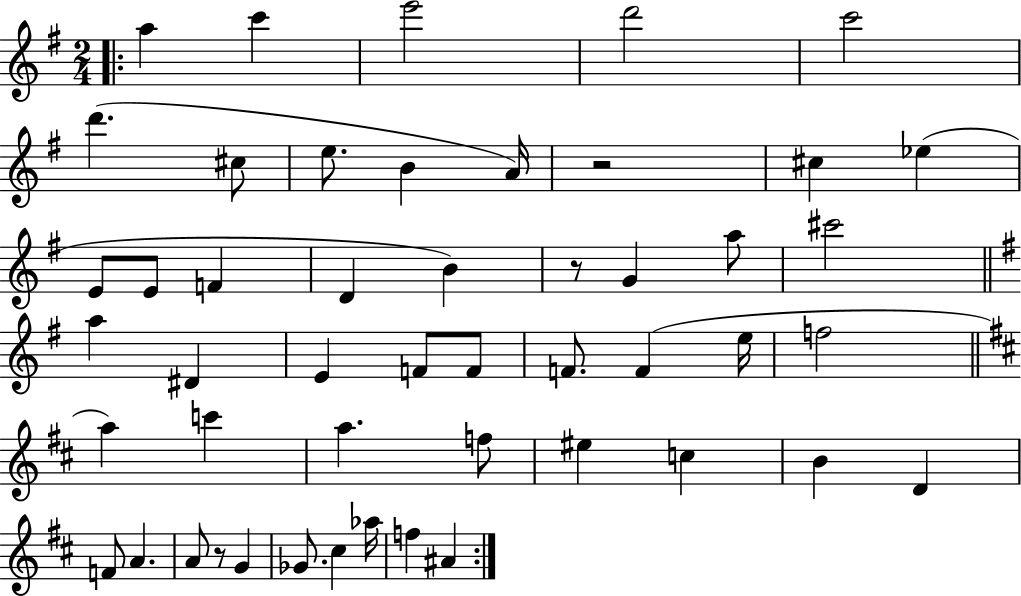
{
  \clef treble
  \numericTimeSignature
  \time 2/4
  \key g \major
  \repeat volta 2 { \bar ".|:" a''4 c'''4 | e'''2 | d'''2 | c'''2 | \break d'''4.( cis''8 | e''8. b'4 a'16) | r2 | cis''4 ees''4( | \break e'8 e'8 f'4 | d'4 b'4) | r8 g'4 a''8 | cis'''2 | \break \bar "||" \break \key g \major a''4 dis'4 | e'4 f'8 f'8 | f'8. f'4( e''16 | f''2 | \break \bar "||" \break \key b \minor a''4) c'''4 | a''4. f''8 | eis''4 c''4 | b'4 d'4 | \break f'8 a'4. | a'8 r8 g'4 | ges'8. cis''4 aes''16 | f''4 ais'4 | \break }
}